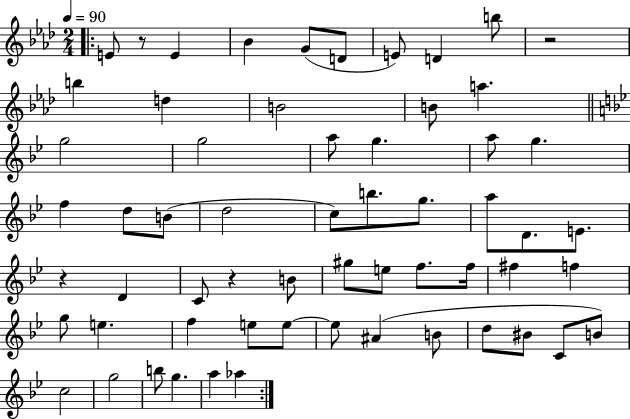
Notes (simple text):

E4/e R/e E4/q Bb4/q G4/e D4/e E4/e D4/q B5/e R/h B5/q D5/q B4/h B4/e A5/q. G5/h G5/h A5/e G5/q. A5/e G5/q. F5/q D5/e B4/e D5/h C5/e B5/e. G5/e. A5/e D4/e. E4/e. R/q D4/q C4/e R/q B4/e G#5/e E5/e F5/e. F5/s F#5/q F5/q G5/e E5/q. F5/q E5/e E5/e E5/e A#4/q B4/e D5/e B#4/e C4/e B4/e C5/h G5/h B5/e G5/q. A5/q Ab5/q